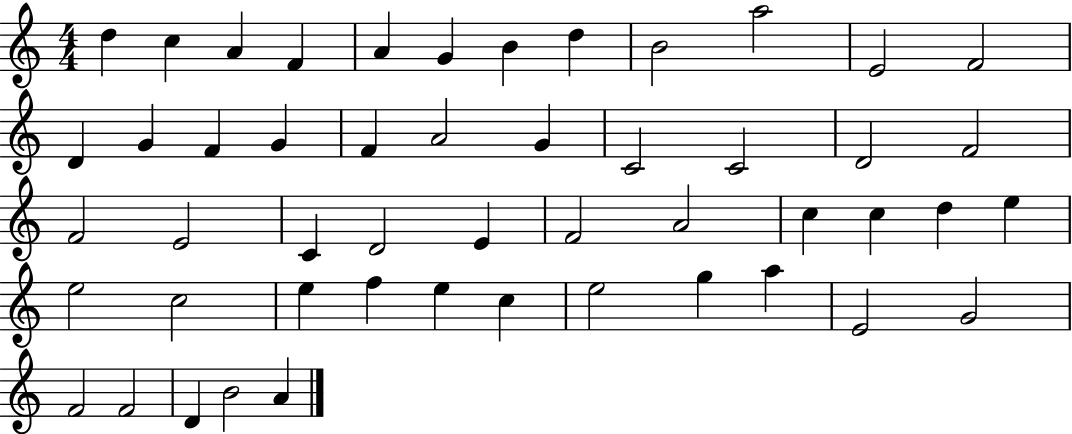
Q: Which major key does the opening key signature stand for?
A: C major